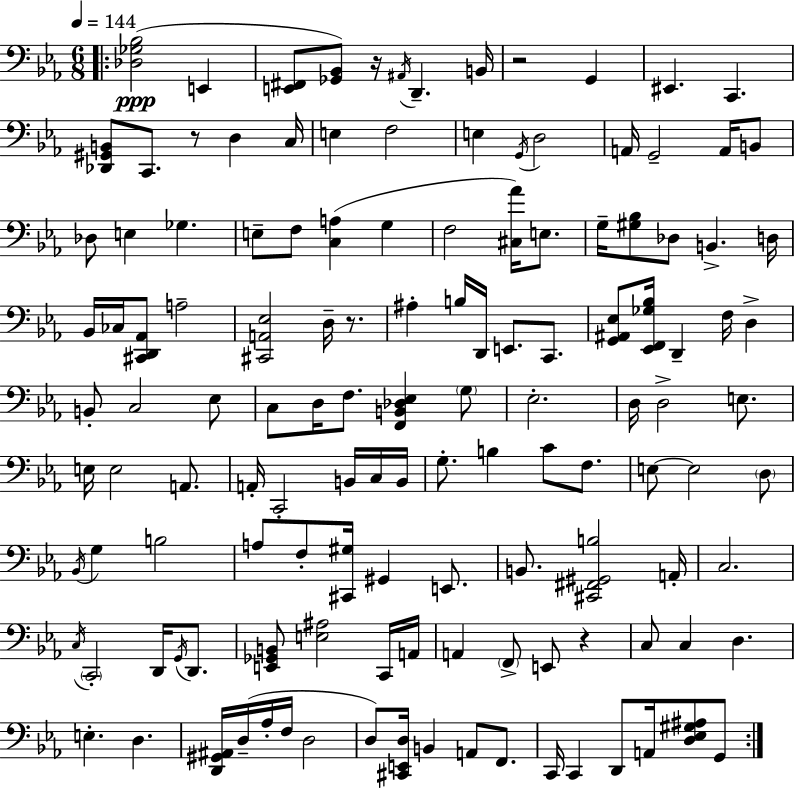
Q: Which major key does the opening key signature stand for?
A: Eb major